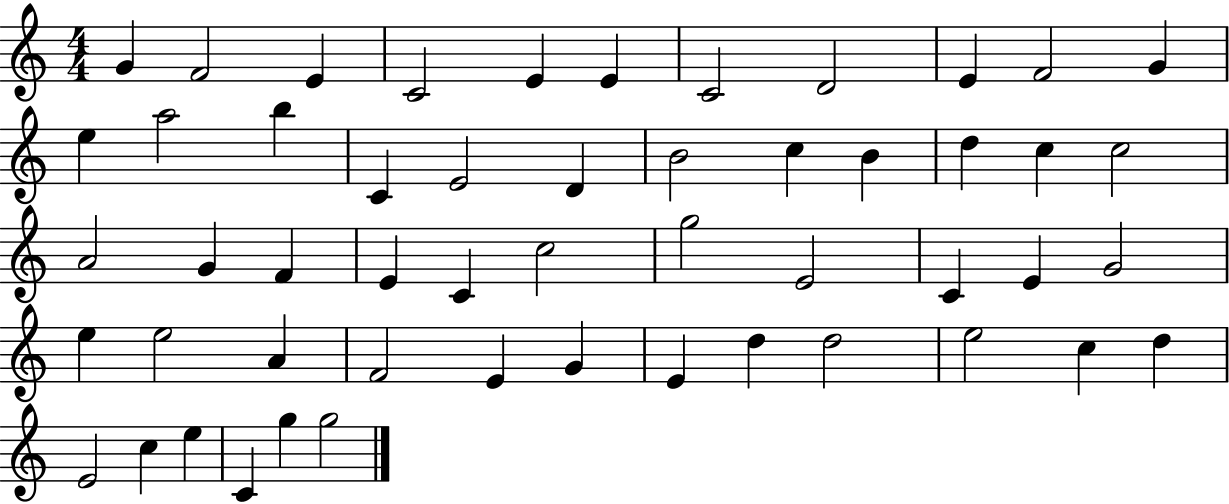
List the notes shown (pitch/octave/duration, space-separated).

G4/q F4/h E4/q C4/h E4/q E4/q C4/h D4/h E4/q F4/h G4/q E5/q A5/h B5/q C4/q E4/h D4/q B4/h C5/q B4/q D5/q C5/q C5/h A4/h G4/q F4/q E4/q C4/q C5/h G5/h E4/h C4/q E4/q G4/h E5/q E5/h A4/q F4/h E4/q G4/q E4/q D5/q D5/h E5/h C5/q D5/q E4/h C5/q E5/q C4/q G5/q G5/h